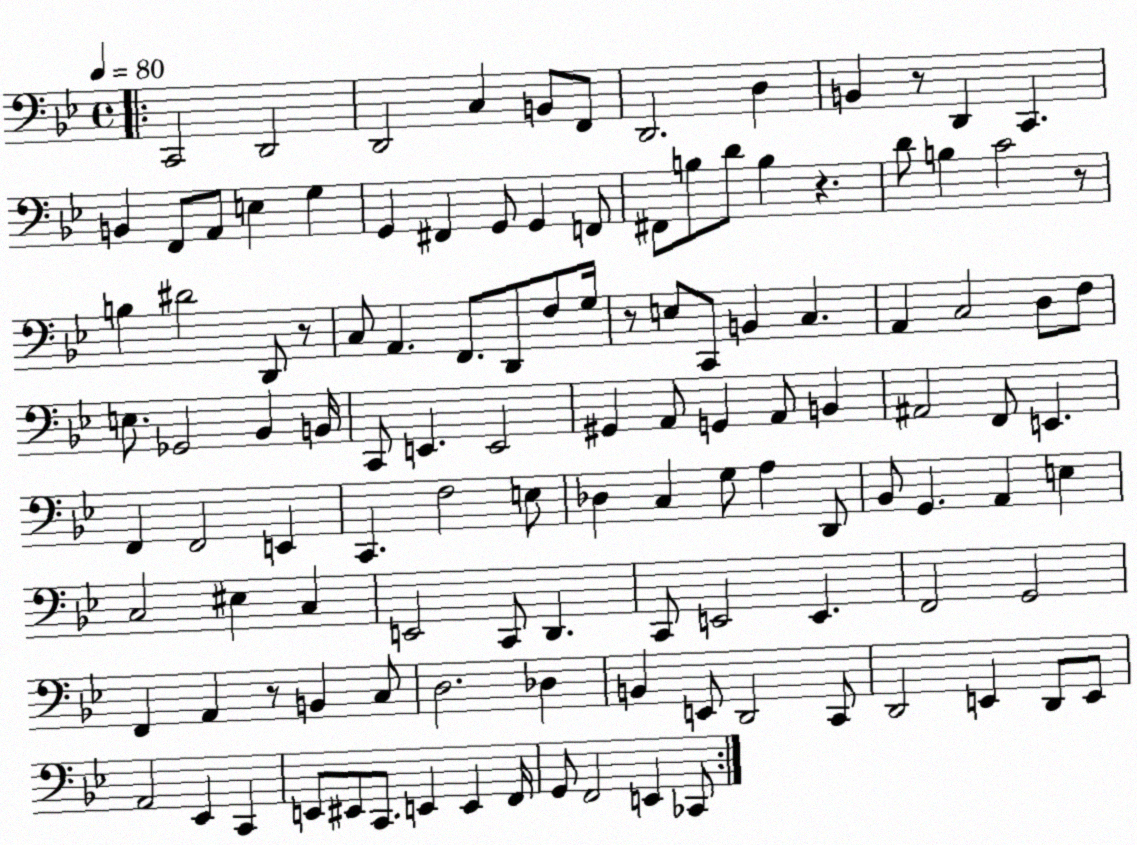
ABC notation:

X:1
T:
M:C
L:1/8
Q:1/4=80
K:Bb clef=bass
|: C,,4 D,,4 | D,,4 C,2 =B,, F,, | D,,6 D,2 | =B,,2 z D,,2 C,,3 |
=B,,2 F,, A,, =E,2 G,2 | G,,2 ^F,,2 G,, G,,2 =F,, | ^F,, =B, D =B,2 z3 | D =B,2 C4 z |
=B,2 ^D4 =D,, z | C, A,,3 F,,3/2 D,, F, G,/2 | z =E, C,, =B,,2 C,3 | A,,2 C,4 D, F, |
=E,3/2 _G,,4 B,,2 =B,,/2 | C,, =E,,3 =E,,4 | ^G,,2 A,, =G,,2 A,, =B,,2 | ^A,,4 F,, =E,,3 |
F,,2 F,,4 =E,,2 | C,,3 F,4 =E, | _D,2 C,2 G, A,2 =D,, | B,, G,,3 A,,2 =E,2 |
C,4 ^E,2 C,2 | =E,,4 C,, D,,3 | C,, =E,,4 =E,,3 | F,,4 G,,4 |
F,,2 A,,2 z =B,,2 C, | D,6 _D,2 | =B,,2 =E,, D,,4 C,, | D,,4 =E,,2 D,, =E,, |
A,,4 E,,2 C,,2 | =E,, ^E,, C,,3/2 =E,,2 =E,,2 F,,/2 | G,, F,,4 =E,,2 _C,, :|